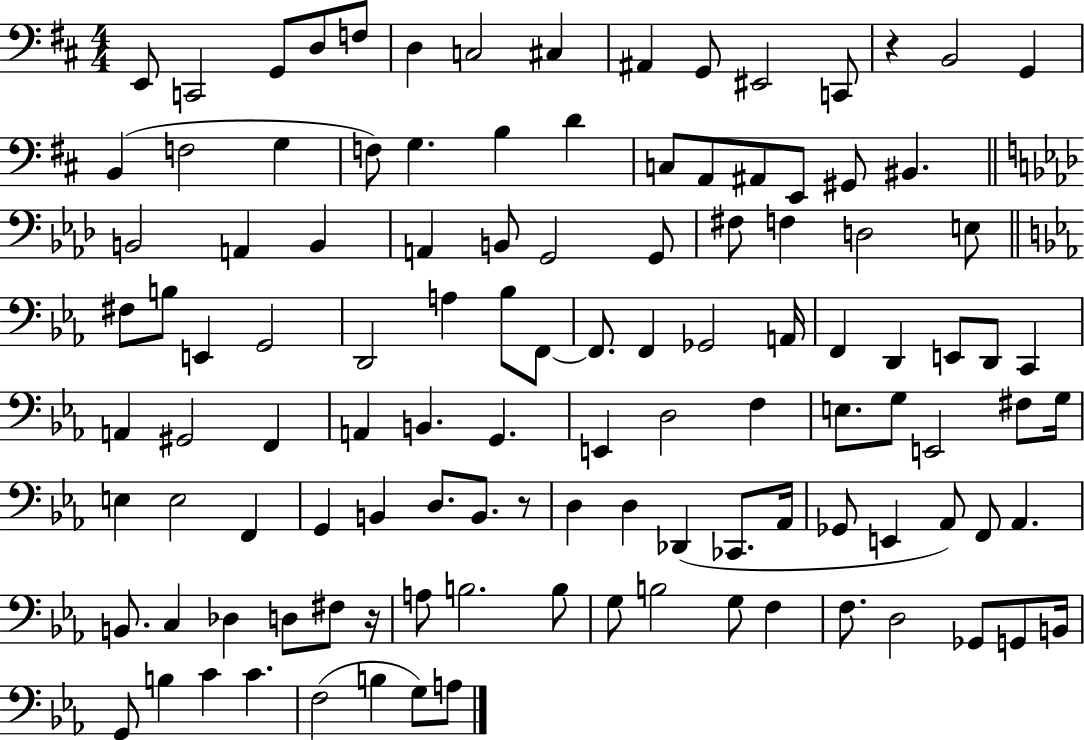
{
  \clef bass
  \numericTimeSignature
  \time 4/4
  \key d \major
  e,8 c,2 g,8 d8 f8 | d4 c2 cis4 | ais,4 g,8 eis,2 c,8 | r4 b,2 g,4 | \break b,4( f2 g4 | f8) g4. b4 d'4 | c8 a,8 ais,8 e,8 gis,8 bis,4. | \bar "||" \break \key f \minor b,2 a,4 b,4 | a,4 b,8 g,2 g,8 | fis8 f4 d2 e8 | \bar "||" \break \key ees \major fis8 b8 e,4 g,2 | d,2 a4 bes8 f,8~ | f,8. f,4 ges,2 a,16 | f,4 d,4 e,8 d,8 c,4 | \break a,4 gis,2 f,4 | a,4 b,4. g,4. | e,4 d2 f4 | e8. g8 e,2 fis8 g16 | \break e4 e2 f,4 | g,4 b,4 d8. b,8. r8 | d4 d4 des,4( ces,8. aes,16 | ges,8 e,4 aes,8) f,8 aes,4. | \break b,8. c4 des4 d8 fis8 r16 | a8 b2. b8 | g8 b2 g8 f4 | f8. d2 ges,8 g,8 b,16 | \break g,8 b4 c'4 c'4. | f2( b4 g8) a8 | \bar "|."
}